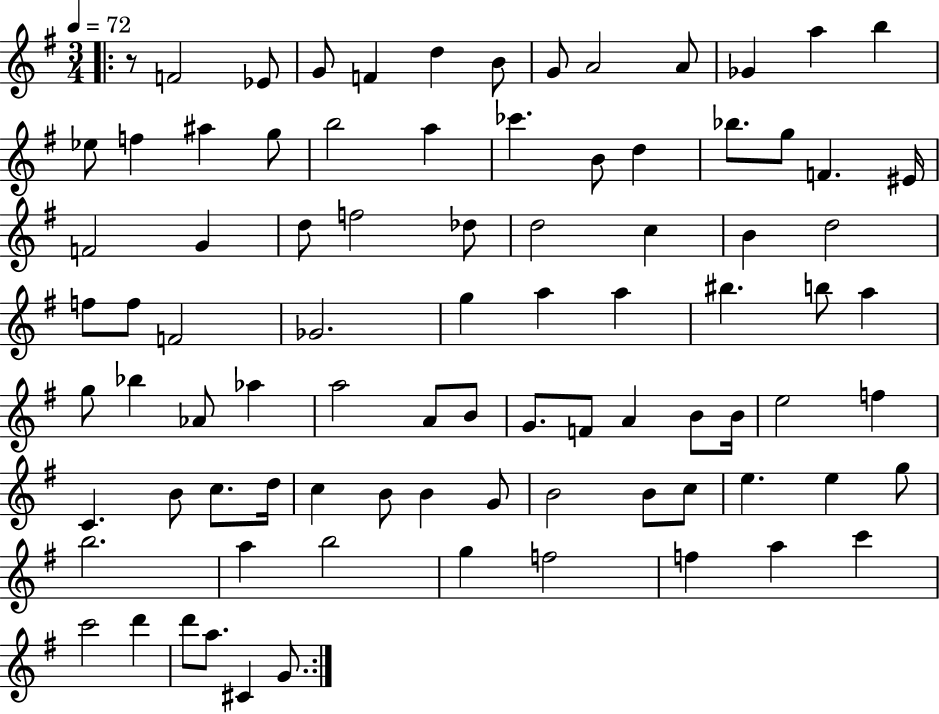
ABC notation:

X:1
T:
M:3/4
L:1/8
Q:1/4=72
K:G
|: z =F4 _E | G =F2 d2 B | G A4 A | _G2 a2 b2 |
_e =f2 ^a2 g | b4 a2 | _c'3 B d2 | _b3/2 g =F3 ^E/2 |
=F4 G2 | d =f4 _d | d4 c2 | B2 d4 |
=f =f =F4 | _G6 | g2 a2 a2 | ^b3 =b a2 |
g _b2 _A _a2 | a4 A B | G3/2 =F A2 B B/2 | e4 =f2 |
C3 B c3/2 d/2 | c2 B B2 G | B4 B c | e3 e2 g |
b6 | a2 b4 | g2 =f4 | =f2 a2 c'2 |
c'4 d'2 | d' a3/2 ^C2 G3/2 :|